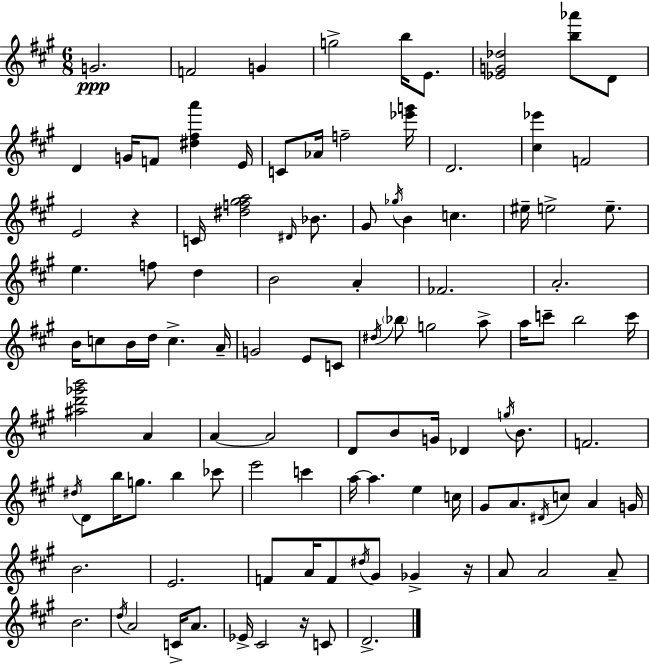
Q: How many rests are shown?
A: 3